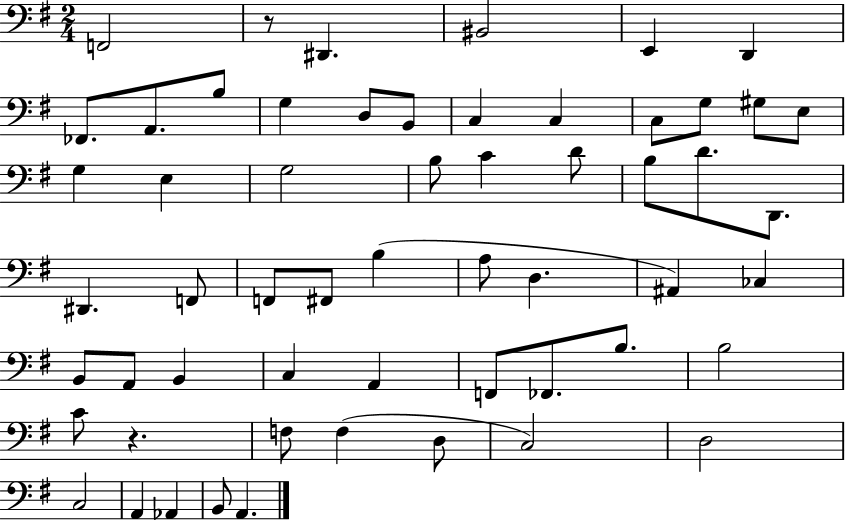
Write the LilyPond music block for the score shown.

{
  \clef bass
  \numericTimeSignature
  \time 2/4
  \key g \major
  f,2 | r8 dis,4. | bis,2 | e,4 d,4 | \break fes,8. a,8. b8 | g4 d8 b,8 | c4 c4 | c8 g8 gis8 e8 | \break g4 e4 | g2 | b8 c'4 d'8 | b8 d'8. d,8. | \break dis,4. f,8 | f,8 fis,8 b4( | a8 d4. | ais,4) ces4 | \break b,8 a,8 b,4 | c4 a,4 | f,8 fes,8. b8. | b2 | \break c'8 r4. | f8 f4( d8 | c2) | d2 | \break c2 | a,4 aes,4 | b,8 a,4. | \bar "|."
}